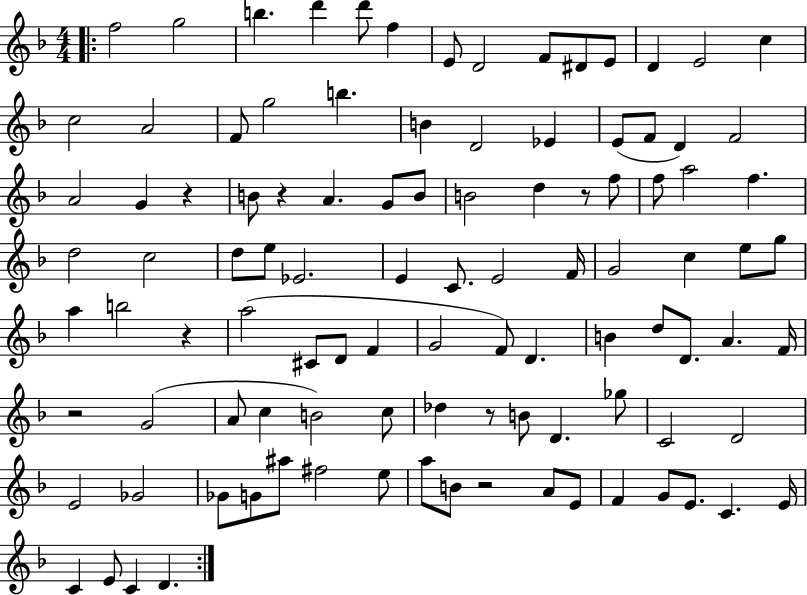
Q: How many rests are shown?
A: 7